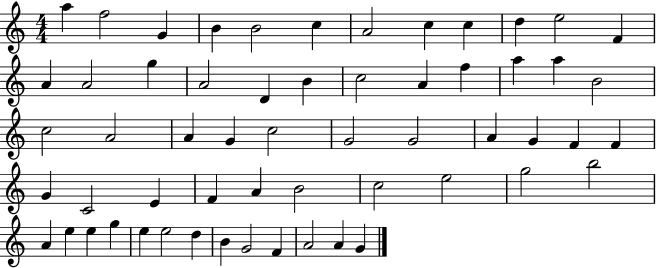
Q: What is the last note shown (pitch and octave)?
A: G4